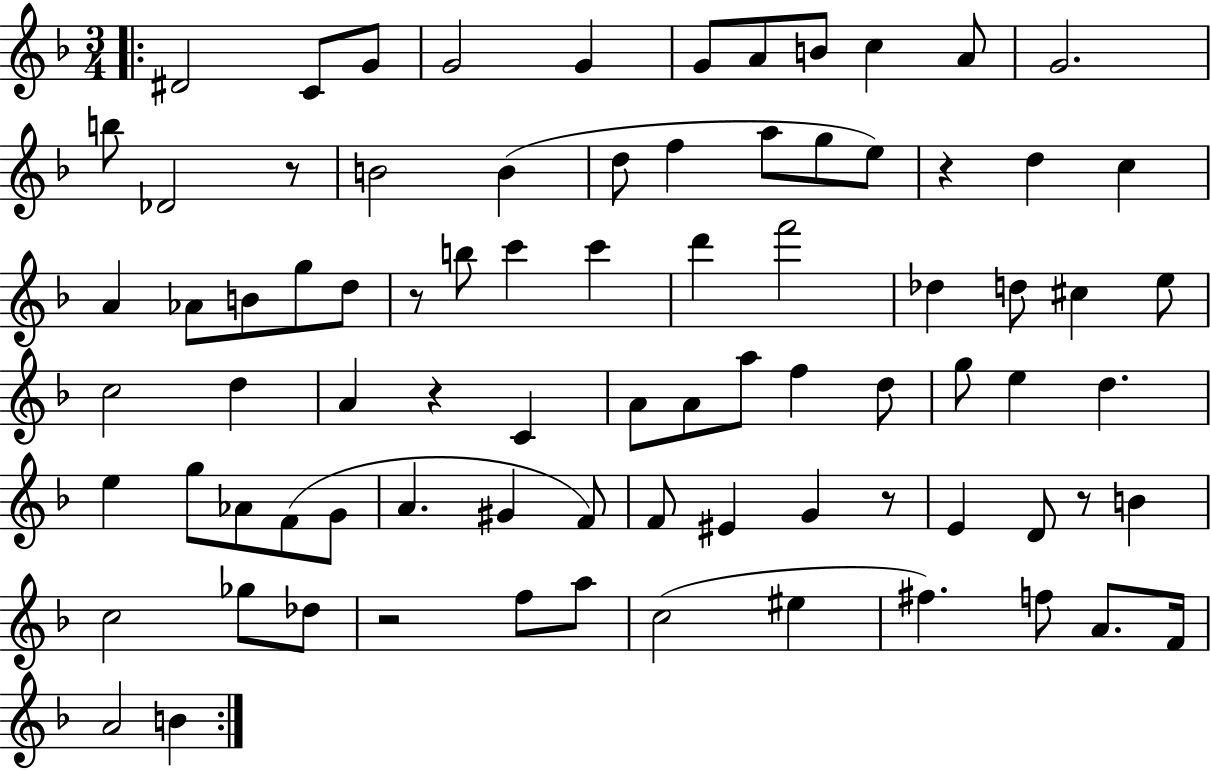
D#4/h C4/e G4/e G4/h G4/q G4/e A4/e B4/e C5/q A4/e G4/h. B5/e Db4/h R/e B4/h B4/q D5/e F5/q A5/e G5/e E5/e R/q D5/q C5/q A4/q Ab4/e B4/e G5/e D5/e R/e B5/e C6/q C6/q D6/q F6/h Db5/q D5/e C#5/q E5/e C5/h D5/q A4/q R/q C4/q A4/e A4/e A5/e F5/q D5/e G5/e E5/q D5/q. E5/q G5/e Ab4/e F4/e G4/e A4/q. G#4/q F4/e F4/e E#4/q G4/q R/e E4/q D4/e R/e B4/q C5/h Gb5/e Db5/e R/h F5/e A5/e C5/h E#5/q F#5/q. F5/e A4/e. F4/s A4/h B4/q